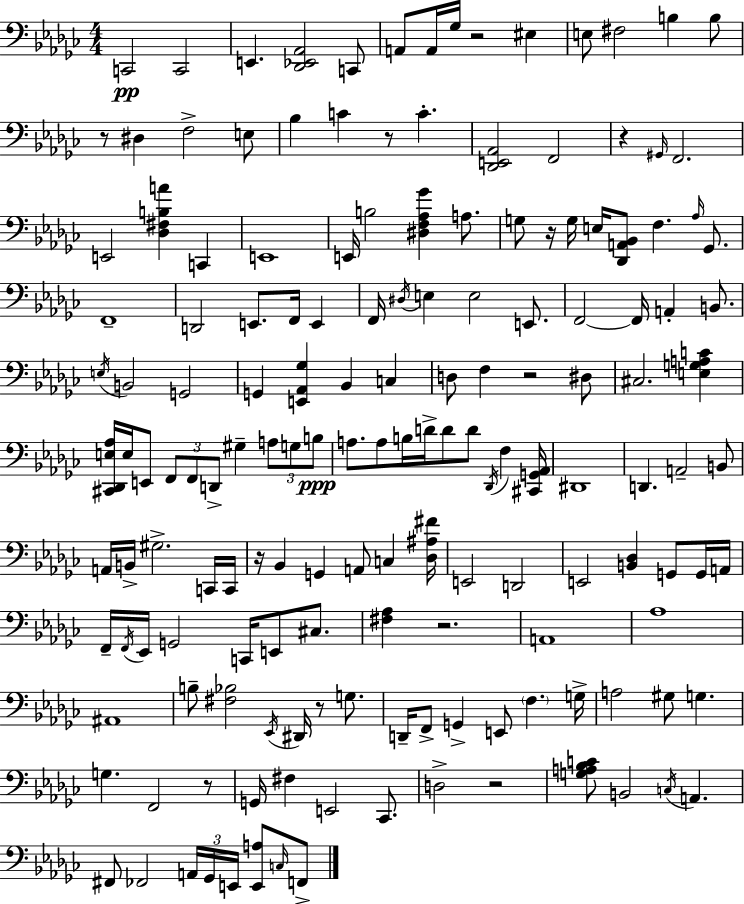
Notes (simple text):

C2/h C2/h E2/q. [Db2,Eb2,Ab2]/h C2/e A2/e A2/s Gb3/s R/h E#3/q E3/e F#3/h B3/q B3/e R/e D#3/q F3/h E3/e Bb3/q C4/q R/e C4/q. [Db2,E2,Ab2]/h F2/h R/q {G#2/s} F2/h. E2/h [Db3,F#3,B3,A4]/q C2/q E2/w E2/s B3/h [D#3,F3,Ab3,Gb4]/q A3/e. G3/e R/s G3/s E3/s [Db2,A2,Bb2]/e F3/q. {Ab3/s} Gb2/e. F2/w D2/h E2/e. F2/s E2/q F2/s {D#3/s} E3/q E3/h E2/e. F2/h F2/s A2/q B2/e. {E3/s} B2/h G2/h G2/q [E2,Ab2,Gb3]/q Bb2/q C3/q D3/e F3/q R/h D#3/e C#3/h. [E3,G3,A3,C4]/q [C#2,Db2,E3,Ab3]/s E3/s E2/e 3(F2/e F2/e D2/e) G#3/q 3(A3/e G3/e B3/e) A3/e. A3/e B3/s D4/s D4/e D4/e {Db2/s} F3/q [C#2,G2,Ab2]/s D#2/w D2/q. A2/h B2/e A2/s B2/s G#3/h. C2/s C2/s R/s Bb2/q G2/q A2/e C3/q [Db3,A#3,F#4]/s E2/h D2/h E2/h [B2,Db3]/q G2/e G2/s A2/s F2/s {F2/s} Eb2/s G2/h C2/s E2/e C#3/e. [F#3,Ab3]/q R/h. A2/w Ab3/w A#2/w B3/e [F#3,Bb3]/h {Eb2/s} D#2/s R/e G3/e. D2/s F2/e G2/q E2/e F3/q. G3/s A3/h G#3/e G3/q. G3/q. F2/h R/e G2/s F#3/q E2/h Cb2/e. D3/h R/h [G3,A3,Bb3,C4]/e B2/h {C3/s} A2/q. F#2/e Fb2/h 3(A2/s Gb2/s E2/s) [E2,A3]/e {C3/s} F2/e